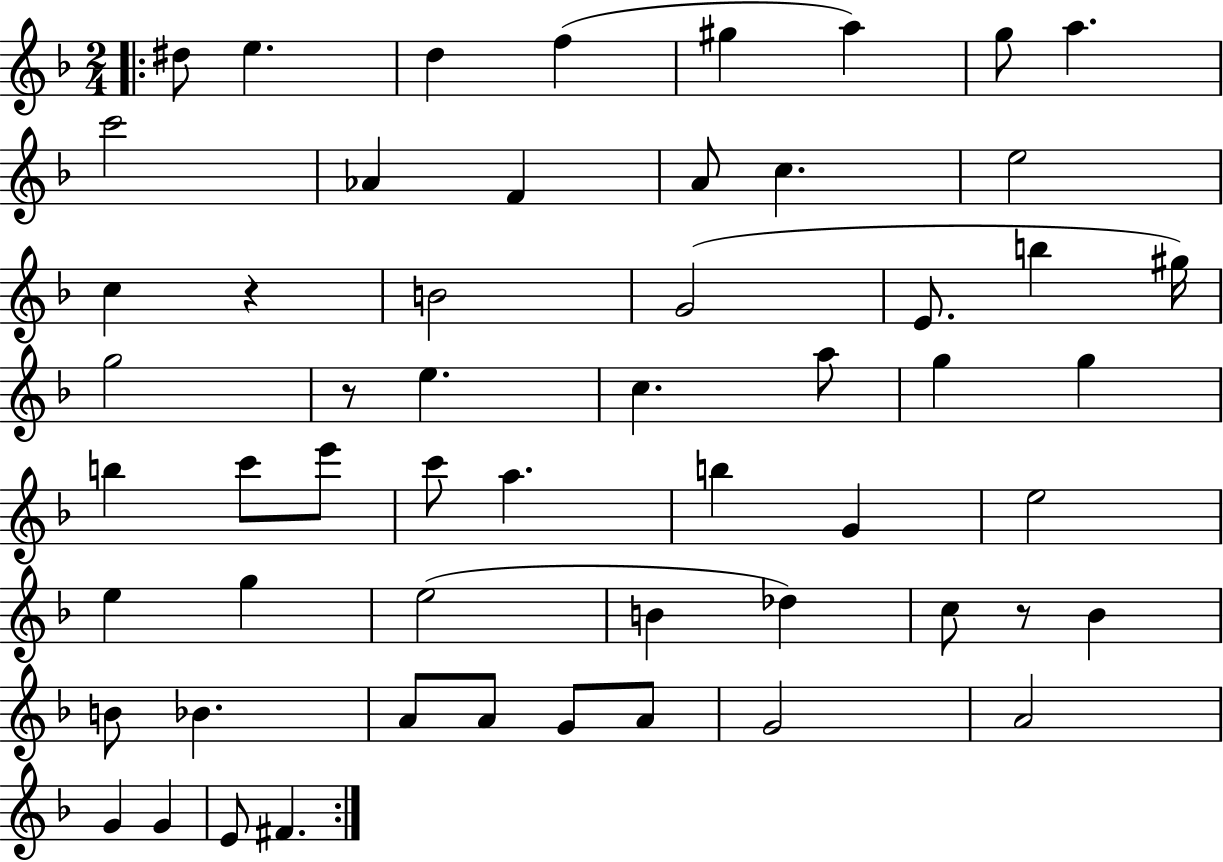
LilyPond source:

{
  \clef treble
  \numericTimeSignature
  \time 2/4
  \key f \major
  \repeat volta 2 { \bar ".|:" dis''8 e''4. | d''4 f''4( | gis''4 a''4) | g''8 a''4. | \break c'''2 | aes'4 f'4 | a'8 c''4. | e''2 | \break c''4 r4 | b'2 | g'2( | e'8. b''4 gis''16) | \break g''2 | r8 e''4. | c''4. a''8 | g''4 g''4 | \break b''4 c'''8 e'''8 | c'''8 a''4. | b''4 g'4 | e''2 | \break e''4 g''4 | e''2( | b'4 des''4) | c''8 r8 bes'4 | \break b'8 bes'4. | a'8 a'8 g'8 a'8 | g'2 | a'2 | \break g'4 g'4 | e'8 fis'4. | }
}